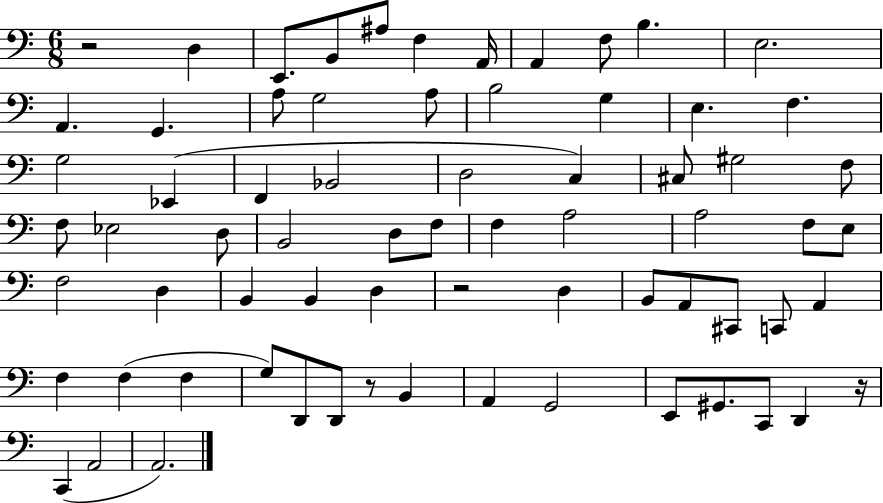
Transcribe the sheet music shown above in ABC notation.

X:1
T:
M:6/8
L:1/8
K:C clef=bass
z4 D,2 | E,,3/2 B,, ^A, F,2 =A,,/2 | A,,2 F, B,3 | E,6 |
A,,3 G,,3 | A, G,4 A, | B,4 G,2 | E,3 F,3 |
G,4 (_E,,2 | F,,2 _B,,4 | D,4 C,2) | ^C, ^G,4 F, |
F, _E,4 D, | B,,4 D, F, | F,2 A,4 | A,4 F, E, |
F,4 D,2 | B,,2 B,,2 D,2 | z4 D,2 | B,, A,, ^C,, =C,, A,,2 |
F,2 (F,2 F,2 | G,) D,, D,, z B,,2 | A,,2 G,,4 | E,, ^G,,3/2 C,, D,,2 z/2 |
(C,,2 A,,4 | A,,6) |]